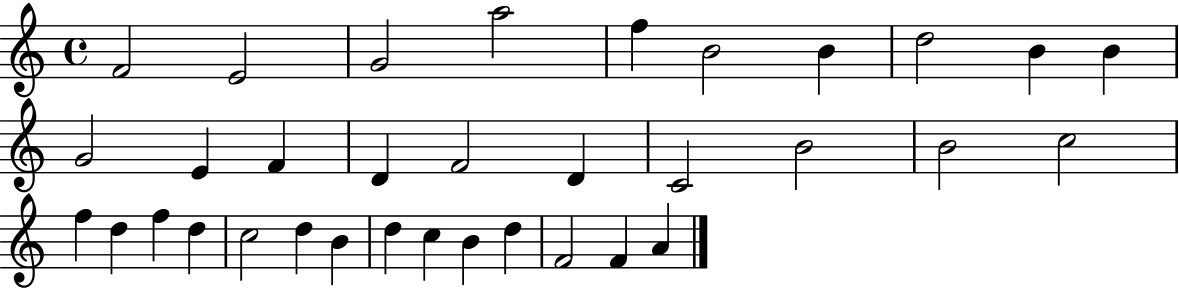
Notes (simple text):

F4/h E4/h G4/h A5/h F5/q B4/h B4/q D5/h B4/q B4/q G4/h E4/q F4/q D4/q F4/h D4/q C4/h B4/h B4/h C5/h F5/q D5/q F5/q D5/q C5/h D5/q B4/q D5/q C5/q B4/q D5/q F4/h F4/q A4/q